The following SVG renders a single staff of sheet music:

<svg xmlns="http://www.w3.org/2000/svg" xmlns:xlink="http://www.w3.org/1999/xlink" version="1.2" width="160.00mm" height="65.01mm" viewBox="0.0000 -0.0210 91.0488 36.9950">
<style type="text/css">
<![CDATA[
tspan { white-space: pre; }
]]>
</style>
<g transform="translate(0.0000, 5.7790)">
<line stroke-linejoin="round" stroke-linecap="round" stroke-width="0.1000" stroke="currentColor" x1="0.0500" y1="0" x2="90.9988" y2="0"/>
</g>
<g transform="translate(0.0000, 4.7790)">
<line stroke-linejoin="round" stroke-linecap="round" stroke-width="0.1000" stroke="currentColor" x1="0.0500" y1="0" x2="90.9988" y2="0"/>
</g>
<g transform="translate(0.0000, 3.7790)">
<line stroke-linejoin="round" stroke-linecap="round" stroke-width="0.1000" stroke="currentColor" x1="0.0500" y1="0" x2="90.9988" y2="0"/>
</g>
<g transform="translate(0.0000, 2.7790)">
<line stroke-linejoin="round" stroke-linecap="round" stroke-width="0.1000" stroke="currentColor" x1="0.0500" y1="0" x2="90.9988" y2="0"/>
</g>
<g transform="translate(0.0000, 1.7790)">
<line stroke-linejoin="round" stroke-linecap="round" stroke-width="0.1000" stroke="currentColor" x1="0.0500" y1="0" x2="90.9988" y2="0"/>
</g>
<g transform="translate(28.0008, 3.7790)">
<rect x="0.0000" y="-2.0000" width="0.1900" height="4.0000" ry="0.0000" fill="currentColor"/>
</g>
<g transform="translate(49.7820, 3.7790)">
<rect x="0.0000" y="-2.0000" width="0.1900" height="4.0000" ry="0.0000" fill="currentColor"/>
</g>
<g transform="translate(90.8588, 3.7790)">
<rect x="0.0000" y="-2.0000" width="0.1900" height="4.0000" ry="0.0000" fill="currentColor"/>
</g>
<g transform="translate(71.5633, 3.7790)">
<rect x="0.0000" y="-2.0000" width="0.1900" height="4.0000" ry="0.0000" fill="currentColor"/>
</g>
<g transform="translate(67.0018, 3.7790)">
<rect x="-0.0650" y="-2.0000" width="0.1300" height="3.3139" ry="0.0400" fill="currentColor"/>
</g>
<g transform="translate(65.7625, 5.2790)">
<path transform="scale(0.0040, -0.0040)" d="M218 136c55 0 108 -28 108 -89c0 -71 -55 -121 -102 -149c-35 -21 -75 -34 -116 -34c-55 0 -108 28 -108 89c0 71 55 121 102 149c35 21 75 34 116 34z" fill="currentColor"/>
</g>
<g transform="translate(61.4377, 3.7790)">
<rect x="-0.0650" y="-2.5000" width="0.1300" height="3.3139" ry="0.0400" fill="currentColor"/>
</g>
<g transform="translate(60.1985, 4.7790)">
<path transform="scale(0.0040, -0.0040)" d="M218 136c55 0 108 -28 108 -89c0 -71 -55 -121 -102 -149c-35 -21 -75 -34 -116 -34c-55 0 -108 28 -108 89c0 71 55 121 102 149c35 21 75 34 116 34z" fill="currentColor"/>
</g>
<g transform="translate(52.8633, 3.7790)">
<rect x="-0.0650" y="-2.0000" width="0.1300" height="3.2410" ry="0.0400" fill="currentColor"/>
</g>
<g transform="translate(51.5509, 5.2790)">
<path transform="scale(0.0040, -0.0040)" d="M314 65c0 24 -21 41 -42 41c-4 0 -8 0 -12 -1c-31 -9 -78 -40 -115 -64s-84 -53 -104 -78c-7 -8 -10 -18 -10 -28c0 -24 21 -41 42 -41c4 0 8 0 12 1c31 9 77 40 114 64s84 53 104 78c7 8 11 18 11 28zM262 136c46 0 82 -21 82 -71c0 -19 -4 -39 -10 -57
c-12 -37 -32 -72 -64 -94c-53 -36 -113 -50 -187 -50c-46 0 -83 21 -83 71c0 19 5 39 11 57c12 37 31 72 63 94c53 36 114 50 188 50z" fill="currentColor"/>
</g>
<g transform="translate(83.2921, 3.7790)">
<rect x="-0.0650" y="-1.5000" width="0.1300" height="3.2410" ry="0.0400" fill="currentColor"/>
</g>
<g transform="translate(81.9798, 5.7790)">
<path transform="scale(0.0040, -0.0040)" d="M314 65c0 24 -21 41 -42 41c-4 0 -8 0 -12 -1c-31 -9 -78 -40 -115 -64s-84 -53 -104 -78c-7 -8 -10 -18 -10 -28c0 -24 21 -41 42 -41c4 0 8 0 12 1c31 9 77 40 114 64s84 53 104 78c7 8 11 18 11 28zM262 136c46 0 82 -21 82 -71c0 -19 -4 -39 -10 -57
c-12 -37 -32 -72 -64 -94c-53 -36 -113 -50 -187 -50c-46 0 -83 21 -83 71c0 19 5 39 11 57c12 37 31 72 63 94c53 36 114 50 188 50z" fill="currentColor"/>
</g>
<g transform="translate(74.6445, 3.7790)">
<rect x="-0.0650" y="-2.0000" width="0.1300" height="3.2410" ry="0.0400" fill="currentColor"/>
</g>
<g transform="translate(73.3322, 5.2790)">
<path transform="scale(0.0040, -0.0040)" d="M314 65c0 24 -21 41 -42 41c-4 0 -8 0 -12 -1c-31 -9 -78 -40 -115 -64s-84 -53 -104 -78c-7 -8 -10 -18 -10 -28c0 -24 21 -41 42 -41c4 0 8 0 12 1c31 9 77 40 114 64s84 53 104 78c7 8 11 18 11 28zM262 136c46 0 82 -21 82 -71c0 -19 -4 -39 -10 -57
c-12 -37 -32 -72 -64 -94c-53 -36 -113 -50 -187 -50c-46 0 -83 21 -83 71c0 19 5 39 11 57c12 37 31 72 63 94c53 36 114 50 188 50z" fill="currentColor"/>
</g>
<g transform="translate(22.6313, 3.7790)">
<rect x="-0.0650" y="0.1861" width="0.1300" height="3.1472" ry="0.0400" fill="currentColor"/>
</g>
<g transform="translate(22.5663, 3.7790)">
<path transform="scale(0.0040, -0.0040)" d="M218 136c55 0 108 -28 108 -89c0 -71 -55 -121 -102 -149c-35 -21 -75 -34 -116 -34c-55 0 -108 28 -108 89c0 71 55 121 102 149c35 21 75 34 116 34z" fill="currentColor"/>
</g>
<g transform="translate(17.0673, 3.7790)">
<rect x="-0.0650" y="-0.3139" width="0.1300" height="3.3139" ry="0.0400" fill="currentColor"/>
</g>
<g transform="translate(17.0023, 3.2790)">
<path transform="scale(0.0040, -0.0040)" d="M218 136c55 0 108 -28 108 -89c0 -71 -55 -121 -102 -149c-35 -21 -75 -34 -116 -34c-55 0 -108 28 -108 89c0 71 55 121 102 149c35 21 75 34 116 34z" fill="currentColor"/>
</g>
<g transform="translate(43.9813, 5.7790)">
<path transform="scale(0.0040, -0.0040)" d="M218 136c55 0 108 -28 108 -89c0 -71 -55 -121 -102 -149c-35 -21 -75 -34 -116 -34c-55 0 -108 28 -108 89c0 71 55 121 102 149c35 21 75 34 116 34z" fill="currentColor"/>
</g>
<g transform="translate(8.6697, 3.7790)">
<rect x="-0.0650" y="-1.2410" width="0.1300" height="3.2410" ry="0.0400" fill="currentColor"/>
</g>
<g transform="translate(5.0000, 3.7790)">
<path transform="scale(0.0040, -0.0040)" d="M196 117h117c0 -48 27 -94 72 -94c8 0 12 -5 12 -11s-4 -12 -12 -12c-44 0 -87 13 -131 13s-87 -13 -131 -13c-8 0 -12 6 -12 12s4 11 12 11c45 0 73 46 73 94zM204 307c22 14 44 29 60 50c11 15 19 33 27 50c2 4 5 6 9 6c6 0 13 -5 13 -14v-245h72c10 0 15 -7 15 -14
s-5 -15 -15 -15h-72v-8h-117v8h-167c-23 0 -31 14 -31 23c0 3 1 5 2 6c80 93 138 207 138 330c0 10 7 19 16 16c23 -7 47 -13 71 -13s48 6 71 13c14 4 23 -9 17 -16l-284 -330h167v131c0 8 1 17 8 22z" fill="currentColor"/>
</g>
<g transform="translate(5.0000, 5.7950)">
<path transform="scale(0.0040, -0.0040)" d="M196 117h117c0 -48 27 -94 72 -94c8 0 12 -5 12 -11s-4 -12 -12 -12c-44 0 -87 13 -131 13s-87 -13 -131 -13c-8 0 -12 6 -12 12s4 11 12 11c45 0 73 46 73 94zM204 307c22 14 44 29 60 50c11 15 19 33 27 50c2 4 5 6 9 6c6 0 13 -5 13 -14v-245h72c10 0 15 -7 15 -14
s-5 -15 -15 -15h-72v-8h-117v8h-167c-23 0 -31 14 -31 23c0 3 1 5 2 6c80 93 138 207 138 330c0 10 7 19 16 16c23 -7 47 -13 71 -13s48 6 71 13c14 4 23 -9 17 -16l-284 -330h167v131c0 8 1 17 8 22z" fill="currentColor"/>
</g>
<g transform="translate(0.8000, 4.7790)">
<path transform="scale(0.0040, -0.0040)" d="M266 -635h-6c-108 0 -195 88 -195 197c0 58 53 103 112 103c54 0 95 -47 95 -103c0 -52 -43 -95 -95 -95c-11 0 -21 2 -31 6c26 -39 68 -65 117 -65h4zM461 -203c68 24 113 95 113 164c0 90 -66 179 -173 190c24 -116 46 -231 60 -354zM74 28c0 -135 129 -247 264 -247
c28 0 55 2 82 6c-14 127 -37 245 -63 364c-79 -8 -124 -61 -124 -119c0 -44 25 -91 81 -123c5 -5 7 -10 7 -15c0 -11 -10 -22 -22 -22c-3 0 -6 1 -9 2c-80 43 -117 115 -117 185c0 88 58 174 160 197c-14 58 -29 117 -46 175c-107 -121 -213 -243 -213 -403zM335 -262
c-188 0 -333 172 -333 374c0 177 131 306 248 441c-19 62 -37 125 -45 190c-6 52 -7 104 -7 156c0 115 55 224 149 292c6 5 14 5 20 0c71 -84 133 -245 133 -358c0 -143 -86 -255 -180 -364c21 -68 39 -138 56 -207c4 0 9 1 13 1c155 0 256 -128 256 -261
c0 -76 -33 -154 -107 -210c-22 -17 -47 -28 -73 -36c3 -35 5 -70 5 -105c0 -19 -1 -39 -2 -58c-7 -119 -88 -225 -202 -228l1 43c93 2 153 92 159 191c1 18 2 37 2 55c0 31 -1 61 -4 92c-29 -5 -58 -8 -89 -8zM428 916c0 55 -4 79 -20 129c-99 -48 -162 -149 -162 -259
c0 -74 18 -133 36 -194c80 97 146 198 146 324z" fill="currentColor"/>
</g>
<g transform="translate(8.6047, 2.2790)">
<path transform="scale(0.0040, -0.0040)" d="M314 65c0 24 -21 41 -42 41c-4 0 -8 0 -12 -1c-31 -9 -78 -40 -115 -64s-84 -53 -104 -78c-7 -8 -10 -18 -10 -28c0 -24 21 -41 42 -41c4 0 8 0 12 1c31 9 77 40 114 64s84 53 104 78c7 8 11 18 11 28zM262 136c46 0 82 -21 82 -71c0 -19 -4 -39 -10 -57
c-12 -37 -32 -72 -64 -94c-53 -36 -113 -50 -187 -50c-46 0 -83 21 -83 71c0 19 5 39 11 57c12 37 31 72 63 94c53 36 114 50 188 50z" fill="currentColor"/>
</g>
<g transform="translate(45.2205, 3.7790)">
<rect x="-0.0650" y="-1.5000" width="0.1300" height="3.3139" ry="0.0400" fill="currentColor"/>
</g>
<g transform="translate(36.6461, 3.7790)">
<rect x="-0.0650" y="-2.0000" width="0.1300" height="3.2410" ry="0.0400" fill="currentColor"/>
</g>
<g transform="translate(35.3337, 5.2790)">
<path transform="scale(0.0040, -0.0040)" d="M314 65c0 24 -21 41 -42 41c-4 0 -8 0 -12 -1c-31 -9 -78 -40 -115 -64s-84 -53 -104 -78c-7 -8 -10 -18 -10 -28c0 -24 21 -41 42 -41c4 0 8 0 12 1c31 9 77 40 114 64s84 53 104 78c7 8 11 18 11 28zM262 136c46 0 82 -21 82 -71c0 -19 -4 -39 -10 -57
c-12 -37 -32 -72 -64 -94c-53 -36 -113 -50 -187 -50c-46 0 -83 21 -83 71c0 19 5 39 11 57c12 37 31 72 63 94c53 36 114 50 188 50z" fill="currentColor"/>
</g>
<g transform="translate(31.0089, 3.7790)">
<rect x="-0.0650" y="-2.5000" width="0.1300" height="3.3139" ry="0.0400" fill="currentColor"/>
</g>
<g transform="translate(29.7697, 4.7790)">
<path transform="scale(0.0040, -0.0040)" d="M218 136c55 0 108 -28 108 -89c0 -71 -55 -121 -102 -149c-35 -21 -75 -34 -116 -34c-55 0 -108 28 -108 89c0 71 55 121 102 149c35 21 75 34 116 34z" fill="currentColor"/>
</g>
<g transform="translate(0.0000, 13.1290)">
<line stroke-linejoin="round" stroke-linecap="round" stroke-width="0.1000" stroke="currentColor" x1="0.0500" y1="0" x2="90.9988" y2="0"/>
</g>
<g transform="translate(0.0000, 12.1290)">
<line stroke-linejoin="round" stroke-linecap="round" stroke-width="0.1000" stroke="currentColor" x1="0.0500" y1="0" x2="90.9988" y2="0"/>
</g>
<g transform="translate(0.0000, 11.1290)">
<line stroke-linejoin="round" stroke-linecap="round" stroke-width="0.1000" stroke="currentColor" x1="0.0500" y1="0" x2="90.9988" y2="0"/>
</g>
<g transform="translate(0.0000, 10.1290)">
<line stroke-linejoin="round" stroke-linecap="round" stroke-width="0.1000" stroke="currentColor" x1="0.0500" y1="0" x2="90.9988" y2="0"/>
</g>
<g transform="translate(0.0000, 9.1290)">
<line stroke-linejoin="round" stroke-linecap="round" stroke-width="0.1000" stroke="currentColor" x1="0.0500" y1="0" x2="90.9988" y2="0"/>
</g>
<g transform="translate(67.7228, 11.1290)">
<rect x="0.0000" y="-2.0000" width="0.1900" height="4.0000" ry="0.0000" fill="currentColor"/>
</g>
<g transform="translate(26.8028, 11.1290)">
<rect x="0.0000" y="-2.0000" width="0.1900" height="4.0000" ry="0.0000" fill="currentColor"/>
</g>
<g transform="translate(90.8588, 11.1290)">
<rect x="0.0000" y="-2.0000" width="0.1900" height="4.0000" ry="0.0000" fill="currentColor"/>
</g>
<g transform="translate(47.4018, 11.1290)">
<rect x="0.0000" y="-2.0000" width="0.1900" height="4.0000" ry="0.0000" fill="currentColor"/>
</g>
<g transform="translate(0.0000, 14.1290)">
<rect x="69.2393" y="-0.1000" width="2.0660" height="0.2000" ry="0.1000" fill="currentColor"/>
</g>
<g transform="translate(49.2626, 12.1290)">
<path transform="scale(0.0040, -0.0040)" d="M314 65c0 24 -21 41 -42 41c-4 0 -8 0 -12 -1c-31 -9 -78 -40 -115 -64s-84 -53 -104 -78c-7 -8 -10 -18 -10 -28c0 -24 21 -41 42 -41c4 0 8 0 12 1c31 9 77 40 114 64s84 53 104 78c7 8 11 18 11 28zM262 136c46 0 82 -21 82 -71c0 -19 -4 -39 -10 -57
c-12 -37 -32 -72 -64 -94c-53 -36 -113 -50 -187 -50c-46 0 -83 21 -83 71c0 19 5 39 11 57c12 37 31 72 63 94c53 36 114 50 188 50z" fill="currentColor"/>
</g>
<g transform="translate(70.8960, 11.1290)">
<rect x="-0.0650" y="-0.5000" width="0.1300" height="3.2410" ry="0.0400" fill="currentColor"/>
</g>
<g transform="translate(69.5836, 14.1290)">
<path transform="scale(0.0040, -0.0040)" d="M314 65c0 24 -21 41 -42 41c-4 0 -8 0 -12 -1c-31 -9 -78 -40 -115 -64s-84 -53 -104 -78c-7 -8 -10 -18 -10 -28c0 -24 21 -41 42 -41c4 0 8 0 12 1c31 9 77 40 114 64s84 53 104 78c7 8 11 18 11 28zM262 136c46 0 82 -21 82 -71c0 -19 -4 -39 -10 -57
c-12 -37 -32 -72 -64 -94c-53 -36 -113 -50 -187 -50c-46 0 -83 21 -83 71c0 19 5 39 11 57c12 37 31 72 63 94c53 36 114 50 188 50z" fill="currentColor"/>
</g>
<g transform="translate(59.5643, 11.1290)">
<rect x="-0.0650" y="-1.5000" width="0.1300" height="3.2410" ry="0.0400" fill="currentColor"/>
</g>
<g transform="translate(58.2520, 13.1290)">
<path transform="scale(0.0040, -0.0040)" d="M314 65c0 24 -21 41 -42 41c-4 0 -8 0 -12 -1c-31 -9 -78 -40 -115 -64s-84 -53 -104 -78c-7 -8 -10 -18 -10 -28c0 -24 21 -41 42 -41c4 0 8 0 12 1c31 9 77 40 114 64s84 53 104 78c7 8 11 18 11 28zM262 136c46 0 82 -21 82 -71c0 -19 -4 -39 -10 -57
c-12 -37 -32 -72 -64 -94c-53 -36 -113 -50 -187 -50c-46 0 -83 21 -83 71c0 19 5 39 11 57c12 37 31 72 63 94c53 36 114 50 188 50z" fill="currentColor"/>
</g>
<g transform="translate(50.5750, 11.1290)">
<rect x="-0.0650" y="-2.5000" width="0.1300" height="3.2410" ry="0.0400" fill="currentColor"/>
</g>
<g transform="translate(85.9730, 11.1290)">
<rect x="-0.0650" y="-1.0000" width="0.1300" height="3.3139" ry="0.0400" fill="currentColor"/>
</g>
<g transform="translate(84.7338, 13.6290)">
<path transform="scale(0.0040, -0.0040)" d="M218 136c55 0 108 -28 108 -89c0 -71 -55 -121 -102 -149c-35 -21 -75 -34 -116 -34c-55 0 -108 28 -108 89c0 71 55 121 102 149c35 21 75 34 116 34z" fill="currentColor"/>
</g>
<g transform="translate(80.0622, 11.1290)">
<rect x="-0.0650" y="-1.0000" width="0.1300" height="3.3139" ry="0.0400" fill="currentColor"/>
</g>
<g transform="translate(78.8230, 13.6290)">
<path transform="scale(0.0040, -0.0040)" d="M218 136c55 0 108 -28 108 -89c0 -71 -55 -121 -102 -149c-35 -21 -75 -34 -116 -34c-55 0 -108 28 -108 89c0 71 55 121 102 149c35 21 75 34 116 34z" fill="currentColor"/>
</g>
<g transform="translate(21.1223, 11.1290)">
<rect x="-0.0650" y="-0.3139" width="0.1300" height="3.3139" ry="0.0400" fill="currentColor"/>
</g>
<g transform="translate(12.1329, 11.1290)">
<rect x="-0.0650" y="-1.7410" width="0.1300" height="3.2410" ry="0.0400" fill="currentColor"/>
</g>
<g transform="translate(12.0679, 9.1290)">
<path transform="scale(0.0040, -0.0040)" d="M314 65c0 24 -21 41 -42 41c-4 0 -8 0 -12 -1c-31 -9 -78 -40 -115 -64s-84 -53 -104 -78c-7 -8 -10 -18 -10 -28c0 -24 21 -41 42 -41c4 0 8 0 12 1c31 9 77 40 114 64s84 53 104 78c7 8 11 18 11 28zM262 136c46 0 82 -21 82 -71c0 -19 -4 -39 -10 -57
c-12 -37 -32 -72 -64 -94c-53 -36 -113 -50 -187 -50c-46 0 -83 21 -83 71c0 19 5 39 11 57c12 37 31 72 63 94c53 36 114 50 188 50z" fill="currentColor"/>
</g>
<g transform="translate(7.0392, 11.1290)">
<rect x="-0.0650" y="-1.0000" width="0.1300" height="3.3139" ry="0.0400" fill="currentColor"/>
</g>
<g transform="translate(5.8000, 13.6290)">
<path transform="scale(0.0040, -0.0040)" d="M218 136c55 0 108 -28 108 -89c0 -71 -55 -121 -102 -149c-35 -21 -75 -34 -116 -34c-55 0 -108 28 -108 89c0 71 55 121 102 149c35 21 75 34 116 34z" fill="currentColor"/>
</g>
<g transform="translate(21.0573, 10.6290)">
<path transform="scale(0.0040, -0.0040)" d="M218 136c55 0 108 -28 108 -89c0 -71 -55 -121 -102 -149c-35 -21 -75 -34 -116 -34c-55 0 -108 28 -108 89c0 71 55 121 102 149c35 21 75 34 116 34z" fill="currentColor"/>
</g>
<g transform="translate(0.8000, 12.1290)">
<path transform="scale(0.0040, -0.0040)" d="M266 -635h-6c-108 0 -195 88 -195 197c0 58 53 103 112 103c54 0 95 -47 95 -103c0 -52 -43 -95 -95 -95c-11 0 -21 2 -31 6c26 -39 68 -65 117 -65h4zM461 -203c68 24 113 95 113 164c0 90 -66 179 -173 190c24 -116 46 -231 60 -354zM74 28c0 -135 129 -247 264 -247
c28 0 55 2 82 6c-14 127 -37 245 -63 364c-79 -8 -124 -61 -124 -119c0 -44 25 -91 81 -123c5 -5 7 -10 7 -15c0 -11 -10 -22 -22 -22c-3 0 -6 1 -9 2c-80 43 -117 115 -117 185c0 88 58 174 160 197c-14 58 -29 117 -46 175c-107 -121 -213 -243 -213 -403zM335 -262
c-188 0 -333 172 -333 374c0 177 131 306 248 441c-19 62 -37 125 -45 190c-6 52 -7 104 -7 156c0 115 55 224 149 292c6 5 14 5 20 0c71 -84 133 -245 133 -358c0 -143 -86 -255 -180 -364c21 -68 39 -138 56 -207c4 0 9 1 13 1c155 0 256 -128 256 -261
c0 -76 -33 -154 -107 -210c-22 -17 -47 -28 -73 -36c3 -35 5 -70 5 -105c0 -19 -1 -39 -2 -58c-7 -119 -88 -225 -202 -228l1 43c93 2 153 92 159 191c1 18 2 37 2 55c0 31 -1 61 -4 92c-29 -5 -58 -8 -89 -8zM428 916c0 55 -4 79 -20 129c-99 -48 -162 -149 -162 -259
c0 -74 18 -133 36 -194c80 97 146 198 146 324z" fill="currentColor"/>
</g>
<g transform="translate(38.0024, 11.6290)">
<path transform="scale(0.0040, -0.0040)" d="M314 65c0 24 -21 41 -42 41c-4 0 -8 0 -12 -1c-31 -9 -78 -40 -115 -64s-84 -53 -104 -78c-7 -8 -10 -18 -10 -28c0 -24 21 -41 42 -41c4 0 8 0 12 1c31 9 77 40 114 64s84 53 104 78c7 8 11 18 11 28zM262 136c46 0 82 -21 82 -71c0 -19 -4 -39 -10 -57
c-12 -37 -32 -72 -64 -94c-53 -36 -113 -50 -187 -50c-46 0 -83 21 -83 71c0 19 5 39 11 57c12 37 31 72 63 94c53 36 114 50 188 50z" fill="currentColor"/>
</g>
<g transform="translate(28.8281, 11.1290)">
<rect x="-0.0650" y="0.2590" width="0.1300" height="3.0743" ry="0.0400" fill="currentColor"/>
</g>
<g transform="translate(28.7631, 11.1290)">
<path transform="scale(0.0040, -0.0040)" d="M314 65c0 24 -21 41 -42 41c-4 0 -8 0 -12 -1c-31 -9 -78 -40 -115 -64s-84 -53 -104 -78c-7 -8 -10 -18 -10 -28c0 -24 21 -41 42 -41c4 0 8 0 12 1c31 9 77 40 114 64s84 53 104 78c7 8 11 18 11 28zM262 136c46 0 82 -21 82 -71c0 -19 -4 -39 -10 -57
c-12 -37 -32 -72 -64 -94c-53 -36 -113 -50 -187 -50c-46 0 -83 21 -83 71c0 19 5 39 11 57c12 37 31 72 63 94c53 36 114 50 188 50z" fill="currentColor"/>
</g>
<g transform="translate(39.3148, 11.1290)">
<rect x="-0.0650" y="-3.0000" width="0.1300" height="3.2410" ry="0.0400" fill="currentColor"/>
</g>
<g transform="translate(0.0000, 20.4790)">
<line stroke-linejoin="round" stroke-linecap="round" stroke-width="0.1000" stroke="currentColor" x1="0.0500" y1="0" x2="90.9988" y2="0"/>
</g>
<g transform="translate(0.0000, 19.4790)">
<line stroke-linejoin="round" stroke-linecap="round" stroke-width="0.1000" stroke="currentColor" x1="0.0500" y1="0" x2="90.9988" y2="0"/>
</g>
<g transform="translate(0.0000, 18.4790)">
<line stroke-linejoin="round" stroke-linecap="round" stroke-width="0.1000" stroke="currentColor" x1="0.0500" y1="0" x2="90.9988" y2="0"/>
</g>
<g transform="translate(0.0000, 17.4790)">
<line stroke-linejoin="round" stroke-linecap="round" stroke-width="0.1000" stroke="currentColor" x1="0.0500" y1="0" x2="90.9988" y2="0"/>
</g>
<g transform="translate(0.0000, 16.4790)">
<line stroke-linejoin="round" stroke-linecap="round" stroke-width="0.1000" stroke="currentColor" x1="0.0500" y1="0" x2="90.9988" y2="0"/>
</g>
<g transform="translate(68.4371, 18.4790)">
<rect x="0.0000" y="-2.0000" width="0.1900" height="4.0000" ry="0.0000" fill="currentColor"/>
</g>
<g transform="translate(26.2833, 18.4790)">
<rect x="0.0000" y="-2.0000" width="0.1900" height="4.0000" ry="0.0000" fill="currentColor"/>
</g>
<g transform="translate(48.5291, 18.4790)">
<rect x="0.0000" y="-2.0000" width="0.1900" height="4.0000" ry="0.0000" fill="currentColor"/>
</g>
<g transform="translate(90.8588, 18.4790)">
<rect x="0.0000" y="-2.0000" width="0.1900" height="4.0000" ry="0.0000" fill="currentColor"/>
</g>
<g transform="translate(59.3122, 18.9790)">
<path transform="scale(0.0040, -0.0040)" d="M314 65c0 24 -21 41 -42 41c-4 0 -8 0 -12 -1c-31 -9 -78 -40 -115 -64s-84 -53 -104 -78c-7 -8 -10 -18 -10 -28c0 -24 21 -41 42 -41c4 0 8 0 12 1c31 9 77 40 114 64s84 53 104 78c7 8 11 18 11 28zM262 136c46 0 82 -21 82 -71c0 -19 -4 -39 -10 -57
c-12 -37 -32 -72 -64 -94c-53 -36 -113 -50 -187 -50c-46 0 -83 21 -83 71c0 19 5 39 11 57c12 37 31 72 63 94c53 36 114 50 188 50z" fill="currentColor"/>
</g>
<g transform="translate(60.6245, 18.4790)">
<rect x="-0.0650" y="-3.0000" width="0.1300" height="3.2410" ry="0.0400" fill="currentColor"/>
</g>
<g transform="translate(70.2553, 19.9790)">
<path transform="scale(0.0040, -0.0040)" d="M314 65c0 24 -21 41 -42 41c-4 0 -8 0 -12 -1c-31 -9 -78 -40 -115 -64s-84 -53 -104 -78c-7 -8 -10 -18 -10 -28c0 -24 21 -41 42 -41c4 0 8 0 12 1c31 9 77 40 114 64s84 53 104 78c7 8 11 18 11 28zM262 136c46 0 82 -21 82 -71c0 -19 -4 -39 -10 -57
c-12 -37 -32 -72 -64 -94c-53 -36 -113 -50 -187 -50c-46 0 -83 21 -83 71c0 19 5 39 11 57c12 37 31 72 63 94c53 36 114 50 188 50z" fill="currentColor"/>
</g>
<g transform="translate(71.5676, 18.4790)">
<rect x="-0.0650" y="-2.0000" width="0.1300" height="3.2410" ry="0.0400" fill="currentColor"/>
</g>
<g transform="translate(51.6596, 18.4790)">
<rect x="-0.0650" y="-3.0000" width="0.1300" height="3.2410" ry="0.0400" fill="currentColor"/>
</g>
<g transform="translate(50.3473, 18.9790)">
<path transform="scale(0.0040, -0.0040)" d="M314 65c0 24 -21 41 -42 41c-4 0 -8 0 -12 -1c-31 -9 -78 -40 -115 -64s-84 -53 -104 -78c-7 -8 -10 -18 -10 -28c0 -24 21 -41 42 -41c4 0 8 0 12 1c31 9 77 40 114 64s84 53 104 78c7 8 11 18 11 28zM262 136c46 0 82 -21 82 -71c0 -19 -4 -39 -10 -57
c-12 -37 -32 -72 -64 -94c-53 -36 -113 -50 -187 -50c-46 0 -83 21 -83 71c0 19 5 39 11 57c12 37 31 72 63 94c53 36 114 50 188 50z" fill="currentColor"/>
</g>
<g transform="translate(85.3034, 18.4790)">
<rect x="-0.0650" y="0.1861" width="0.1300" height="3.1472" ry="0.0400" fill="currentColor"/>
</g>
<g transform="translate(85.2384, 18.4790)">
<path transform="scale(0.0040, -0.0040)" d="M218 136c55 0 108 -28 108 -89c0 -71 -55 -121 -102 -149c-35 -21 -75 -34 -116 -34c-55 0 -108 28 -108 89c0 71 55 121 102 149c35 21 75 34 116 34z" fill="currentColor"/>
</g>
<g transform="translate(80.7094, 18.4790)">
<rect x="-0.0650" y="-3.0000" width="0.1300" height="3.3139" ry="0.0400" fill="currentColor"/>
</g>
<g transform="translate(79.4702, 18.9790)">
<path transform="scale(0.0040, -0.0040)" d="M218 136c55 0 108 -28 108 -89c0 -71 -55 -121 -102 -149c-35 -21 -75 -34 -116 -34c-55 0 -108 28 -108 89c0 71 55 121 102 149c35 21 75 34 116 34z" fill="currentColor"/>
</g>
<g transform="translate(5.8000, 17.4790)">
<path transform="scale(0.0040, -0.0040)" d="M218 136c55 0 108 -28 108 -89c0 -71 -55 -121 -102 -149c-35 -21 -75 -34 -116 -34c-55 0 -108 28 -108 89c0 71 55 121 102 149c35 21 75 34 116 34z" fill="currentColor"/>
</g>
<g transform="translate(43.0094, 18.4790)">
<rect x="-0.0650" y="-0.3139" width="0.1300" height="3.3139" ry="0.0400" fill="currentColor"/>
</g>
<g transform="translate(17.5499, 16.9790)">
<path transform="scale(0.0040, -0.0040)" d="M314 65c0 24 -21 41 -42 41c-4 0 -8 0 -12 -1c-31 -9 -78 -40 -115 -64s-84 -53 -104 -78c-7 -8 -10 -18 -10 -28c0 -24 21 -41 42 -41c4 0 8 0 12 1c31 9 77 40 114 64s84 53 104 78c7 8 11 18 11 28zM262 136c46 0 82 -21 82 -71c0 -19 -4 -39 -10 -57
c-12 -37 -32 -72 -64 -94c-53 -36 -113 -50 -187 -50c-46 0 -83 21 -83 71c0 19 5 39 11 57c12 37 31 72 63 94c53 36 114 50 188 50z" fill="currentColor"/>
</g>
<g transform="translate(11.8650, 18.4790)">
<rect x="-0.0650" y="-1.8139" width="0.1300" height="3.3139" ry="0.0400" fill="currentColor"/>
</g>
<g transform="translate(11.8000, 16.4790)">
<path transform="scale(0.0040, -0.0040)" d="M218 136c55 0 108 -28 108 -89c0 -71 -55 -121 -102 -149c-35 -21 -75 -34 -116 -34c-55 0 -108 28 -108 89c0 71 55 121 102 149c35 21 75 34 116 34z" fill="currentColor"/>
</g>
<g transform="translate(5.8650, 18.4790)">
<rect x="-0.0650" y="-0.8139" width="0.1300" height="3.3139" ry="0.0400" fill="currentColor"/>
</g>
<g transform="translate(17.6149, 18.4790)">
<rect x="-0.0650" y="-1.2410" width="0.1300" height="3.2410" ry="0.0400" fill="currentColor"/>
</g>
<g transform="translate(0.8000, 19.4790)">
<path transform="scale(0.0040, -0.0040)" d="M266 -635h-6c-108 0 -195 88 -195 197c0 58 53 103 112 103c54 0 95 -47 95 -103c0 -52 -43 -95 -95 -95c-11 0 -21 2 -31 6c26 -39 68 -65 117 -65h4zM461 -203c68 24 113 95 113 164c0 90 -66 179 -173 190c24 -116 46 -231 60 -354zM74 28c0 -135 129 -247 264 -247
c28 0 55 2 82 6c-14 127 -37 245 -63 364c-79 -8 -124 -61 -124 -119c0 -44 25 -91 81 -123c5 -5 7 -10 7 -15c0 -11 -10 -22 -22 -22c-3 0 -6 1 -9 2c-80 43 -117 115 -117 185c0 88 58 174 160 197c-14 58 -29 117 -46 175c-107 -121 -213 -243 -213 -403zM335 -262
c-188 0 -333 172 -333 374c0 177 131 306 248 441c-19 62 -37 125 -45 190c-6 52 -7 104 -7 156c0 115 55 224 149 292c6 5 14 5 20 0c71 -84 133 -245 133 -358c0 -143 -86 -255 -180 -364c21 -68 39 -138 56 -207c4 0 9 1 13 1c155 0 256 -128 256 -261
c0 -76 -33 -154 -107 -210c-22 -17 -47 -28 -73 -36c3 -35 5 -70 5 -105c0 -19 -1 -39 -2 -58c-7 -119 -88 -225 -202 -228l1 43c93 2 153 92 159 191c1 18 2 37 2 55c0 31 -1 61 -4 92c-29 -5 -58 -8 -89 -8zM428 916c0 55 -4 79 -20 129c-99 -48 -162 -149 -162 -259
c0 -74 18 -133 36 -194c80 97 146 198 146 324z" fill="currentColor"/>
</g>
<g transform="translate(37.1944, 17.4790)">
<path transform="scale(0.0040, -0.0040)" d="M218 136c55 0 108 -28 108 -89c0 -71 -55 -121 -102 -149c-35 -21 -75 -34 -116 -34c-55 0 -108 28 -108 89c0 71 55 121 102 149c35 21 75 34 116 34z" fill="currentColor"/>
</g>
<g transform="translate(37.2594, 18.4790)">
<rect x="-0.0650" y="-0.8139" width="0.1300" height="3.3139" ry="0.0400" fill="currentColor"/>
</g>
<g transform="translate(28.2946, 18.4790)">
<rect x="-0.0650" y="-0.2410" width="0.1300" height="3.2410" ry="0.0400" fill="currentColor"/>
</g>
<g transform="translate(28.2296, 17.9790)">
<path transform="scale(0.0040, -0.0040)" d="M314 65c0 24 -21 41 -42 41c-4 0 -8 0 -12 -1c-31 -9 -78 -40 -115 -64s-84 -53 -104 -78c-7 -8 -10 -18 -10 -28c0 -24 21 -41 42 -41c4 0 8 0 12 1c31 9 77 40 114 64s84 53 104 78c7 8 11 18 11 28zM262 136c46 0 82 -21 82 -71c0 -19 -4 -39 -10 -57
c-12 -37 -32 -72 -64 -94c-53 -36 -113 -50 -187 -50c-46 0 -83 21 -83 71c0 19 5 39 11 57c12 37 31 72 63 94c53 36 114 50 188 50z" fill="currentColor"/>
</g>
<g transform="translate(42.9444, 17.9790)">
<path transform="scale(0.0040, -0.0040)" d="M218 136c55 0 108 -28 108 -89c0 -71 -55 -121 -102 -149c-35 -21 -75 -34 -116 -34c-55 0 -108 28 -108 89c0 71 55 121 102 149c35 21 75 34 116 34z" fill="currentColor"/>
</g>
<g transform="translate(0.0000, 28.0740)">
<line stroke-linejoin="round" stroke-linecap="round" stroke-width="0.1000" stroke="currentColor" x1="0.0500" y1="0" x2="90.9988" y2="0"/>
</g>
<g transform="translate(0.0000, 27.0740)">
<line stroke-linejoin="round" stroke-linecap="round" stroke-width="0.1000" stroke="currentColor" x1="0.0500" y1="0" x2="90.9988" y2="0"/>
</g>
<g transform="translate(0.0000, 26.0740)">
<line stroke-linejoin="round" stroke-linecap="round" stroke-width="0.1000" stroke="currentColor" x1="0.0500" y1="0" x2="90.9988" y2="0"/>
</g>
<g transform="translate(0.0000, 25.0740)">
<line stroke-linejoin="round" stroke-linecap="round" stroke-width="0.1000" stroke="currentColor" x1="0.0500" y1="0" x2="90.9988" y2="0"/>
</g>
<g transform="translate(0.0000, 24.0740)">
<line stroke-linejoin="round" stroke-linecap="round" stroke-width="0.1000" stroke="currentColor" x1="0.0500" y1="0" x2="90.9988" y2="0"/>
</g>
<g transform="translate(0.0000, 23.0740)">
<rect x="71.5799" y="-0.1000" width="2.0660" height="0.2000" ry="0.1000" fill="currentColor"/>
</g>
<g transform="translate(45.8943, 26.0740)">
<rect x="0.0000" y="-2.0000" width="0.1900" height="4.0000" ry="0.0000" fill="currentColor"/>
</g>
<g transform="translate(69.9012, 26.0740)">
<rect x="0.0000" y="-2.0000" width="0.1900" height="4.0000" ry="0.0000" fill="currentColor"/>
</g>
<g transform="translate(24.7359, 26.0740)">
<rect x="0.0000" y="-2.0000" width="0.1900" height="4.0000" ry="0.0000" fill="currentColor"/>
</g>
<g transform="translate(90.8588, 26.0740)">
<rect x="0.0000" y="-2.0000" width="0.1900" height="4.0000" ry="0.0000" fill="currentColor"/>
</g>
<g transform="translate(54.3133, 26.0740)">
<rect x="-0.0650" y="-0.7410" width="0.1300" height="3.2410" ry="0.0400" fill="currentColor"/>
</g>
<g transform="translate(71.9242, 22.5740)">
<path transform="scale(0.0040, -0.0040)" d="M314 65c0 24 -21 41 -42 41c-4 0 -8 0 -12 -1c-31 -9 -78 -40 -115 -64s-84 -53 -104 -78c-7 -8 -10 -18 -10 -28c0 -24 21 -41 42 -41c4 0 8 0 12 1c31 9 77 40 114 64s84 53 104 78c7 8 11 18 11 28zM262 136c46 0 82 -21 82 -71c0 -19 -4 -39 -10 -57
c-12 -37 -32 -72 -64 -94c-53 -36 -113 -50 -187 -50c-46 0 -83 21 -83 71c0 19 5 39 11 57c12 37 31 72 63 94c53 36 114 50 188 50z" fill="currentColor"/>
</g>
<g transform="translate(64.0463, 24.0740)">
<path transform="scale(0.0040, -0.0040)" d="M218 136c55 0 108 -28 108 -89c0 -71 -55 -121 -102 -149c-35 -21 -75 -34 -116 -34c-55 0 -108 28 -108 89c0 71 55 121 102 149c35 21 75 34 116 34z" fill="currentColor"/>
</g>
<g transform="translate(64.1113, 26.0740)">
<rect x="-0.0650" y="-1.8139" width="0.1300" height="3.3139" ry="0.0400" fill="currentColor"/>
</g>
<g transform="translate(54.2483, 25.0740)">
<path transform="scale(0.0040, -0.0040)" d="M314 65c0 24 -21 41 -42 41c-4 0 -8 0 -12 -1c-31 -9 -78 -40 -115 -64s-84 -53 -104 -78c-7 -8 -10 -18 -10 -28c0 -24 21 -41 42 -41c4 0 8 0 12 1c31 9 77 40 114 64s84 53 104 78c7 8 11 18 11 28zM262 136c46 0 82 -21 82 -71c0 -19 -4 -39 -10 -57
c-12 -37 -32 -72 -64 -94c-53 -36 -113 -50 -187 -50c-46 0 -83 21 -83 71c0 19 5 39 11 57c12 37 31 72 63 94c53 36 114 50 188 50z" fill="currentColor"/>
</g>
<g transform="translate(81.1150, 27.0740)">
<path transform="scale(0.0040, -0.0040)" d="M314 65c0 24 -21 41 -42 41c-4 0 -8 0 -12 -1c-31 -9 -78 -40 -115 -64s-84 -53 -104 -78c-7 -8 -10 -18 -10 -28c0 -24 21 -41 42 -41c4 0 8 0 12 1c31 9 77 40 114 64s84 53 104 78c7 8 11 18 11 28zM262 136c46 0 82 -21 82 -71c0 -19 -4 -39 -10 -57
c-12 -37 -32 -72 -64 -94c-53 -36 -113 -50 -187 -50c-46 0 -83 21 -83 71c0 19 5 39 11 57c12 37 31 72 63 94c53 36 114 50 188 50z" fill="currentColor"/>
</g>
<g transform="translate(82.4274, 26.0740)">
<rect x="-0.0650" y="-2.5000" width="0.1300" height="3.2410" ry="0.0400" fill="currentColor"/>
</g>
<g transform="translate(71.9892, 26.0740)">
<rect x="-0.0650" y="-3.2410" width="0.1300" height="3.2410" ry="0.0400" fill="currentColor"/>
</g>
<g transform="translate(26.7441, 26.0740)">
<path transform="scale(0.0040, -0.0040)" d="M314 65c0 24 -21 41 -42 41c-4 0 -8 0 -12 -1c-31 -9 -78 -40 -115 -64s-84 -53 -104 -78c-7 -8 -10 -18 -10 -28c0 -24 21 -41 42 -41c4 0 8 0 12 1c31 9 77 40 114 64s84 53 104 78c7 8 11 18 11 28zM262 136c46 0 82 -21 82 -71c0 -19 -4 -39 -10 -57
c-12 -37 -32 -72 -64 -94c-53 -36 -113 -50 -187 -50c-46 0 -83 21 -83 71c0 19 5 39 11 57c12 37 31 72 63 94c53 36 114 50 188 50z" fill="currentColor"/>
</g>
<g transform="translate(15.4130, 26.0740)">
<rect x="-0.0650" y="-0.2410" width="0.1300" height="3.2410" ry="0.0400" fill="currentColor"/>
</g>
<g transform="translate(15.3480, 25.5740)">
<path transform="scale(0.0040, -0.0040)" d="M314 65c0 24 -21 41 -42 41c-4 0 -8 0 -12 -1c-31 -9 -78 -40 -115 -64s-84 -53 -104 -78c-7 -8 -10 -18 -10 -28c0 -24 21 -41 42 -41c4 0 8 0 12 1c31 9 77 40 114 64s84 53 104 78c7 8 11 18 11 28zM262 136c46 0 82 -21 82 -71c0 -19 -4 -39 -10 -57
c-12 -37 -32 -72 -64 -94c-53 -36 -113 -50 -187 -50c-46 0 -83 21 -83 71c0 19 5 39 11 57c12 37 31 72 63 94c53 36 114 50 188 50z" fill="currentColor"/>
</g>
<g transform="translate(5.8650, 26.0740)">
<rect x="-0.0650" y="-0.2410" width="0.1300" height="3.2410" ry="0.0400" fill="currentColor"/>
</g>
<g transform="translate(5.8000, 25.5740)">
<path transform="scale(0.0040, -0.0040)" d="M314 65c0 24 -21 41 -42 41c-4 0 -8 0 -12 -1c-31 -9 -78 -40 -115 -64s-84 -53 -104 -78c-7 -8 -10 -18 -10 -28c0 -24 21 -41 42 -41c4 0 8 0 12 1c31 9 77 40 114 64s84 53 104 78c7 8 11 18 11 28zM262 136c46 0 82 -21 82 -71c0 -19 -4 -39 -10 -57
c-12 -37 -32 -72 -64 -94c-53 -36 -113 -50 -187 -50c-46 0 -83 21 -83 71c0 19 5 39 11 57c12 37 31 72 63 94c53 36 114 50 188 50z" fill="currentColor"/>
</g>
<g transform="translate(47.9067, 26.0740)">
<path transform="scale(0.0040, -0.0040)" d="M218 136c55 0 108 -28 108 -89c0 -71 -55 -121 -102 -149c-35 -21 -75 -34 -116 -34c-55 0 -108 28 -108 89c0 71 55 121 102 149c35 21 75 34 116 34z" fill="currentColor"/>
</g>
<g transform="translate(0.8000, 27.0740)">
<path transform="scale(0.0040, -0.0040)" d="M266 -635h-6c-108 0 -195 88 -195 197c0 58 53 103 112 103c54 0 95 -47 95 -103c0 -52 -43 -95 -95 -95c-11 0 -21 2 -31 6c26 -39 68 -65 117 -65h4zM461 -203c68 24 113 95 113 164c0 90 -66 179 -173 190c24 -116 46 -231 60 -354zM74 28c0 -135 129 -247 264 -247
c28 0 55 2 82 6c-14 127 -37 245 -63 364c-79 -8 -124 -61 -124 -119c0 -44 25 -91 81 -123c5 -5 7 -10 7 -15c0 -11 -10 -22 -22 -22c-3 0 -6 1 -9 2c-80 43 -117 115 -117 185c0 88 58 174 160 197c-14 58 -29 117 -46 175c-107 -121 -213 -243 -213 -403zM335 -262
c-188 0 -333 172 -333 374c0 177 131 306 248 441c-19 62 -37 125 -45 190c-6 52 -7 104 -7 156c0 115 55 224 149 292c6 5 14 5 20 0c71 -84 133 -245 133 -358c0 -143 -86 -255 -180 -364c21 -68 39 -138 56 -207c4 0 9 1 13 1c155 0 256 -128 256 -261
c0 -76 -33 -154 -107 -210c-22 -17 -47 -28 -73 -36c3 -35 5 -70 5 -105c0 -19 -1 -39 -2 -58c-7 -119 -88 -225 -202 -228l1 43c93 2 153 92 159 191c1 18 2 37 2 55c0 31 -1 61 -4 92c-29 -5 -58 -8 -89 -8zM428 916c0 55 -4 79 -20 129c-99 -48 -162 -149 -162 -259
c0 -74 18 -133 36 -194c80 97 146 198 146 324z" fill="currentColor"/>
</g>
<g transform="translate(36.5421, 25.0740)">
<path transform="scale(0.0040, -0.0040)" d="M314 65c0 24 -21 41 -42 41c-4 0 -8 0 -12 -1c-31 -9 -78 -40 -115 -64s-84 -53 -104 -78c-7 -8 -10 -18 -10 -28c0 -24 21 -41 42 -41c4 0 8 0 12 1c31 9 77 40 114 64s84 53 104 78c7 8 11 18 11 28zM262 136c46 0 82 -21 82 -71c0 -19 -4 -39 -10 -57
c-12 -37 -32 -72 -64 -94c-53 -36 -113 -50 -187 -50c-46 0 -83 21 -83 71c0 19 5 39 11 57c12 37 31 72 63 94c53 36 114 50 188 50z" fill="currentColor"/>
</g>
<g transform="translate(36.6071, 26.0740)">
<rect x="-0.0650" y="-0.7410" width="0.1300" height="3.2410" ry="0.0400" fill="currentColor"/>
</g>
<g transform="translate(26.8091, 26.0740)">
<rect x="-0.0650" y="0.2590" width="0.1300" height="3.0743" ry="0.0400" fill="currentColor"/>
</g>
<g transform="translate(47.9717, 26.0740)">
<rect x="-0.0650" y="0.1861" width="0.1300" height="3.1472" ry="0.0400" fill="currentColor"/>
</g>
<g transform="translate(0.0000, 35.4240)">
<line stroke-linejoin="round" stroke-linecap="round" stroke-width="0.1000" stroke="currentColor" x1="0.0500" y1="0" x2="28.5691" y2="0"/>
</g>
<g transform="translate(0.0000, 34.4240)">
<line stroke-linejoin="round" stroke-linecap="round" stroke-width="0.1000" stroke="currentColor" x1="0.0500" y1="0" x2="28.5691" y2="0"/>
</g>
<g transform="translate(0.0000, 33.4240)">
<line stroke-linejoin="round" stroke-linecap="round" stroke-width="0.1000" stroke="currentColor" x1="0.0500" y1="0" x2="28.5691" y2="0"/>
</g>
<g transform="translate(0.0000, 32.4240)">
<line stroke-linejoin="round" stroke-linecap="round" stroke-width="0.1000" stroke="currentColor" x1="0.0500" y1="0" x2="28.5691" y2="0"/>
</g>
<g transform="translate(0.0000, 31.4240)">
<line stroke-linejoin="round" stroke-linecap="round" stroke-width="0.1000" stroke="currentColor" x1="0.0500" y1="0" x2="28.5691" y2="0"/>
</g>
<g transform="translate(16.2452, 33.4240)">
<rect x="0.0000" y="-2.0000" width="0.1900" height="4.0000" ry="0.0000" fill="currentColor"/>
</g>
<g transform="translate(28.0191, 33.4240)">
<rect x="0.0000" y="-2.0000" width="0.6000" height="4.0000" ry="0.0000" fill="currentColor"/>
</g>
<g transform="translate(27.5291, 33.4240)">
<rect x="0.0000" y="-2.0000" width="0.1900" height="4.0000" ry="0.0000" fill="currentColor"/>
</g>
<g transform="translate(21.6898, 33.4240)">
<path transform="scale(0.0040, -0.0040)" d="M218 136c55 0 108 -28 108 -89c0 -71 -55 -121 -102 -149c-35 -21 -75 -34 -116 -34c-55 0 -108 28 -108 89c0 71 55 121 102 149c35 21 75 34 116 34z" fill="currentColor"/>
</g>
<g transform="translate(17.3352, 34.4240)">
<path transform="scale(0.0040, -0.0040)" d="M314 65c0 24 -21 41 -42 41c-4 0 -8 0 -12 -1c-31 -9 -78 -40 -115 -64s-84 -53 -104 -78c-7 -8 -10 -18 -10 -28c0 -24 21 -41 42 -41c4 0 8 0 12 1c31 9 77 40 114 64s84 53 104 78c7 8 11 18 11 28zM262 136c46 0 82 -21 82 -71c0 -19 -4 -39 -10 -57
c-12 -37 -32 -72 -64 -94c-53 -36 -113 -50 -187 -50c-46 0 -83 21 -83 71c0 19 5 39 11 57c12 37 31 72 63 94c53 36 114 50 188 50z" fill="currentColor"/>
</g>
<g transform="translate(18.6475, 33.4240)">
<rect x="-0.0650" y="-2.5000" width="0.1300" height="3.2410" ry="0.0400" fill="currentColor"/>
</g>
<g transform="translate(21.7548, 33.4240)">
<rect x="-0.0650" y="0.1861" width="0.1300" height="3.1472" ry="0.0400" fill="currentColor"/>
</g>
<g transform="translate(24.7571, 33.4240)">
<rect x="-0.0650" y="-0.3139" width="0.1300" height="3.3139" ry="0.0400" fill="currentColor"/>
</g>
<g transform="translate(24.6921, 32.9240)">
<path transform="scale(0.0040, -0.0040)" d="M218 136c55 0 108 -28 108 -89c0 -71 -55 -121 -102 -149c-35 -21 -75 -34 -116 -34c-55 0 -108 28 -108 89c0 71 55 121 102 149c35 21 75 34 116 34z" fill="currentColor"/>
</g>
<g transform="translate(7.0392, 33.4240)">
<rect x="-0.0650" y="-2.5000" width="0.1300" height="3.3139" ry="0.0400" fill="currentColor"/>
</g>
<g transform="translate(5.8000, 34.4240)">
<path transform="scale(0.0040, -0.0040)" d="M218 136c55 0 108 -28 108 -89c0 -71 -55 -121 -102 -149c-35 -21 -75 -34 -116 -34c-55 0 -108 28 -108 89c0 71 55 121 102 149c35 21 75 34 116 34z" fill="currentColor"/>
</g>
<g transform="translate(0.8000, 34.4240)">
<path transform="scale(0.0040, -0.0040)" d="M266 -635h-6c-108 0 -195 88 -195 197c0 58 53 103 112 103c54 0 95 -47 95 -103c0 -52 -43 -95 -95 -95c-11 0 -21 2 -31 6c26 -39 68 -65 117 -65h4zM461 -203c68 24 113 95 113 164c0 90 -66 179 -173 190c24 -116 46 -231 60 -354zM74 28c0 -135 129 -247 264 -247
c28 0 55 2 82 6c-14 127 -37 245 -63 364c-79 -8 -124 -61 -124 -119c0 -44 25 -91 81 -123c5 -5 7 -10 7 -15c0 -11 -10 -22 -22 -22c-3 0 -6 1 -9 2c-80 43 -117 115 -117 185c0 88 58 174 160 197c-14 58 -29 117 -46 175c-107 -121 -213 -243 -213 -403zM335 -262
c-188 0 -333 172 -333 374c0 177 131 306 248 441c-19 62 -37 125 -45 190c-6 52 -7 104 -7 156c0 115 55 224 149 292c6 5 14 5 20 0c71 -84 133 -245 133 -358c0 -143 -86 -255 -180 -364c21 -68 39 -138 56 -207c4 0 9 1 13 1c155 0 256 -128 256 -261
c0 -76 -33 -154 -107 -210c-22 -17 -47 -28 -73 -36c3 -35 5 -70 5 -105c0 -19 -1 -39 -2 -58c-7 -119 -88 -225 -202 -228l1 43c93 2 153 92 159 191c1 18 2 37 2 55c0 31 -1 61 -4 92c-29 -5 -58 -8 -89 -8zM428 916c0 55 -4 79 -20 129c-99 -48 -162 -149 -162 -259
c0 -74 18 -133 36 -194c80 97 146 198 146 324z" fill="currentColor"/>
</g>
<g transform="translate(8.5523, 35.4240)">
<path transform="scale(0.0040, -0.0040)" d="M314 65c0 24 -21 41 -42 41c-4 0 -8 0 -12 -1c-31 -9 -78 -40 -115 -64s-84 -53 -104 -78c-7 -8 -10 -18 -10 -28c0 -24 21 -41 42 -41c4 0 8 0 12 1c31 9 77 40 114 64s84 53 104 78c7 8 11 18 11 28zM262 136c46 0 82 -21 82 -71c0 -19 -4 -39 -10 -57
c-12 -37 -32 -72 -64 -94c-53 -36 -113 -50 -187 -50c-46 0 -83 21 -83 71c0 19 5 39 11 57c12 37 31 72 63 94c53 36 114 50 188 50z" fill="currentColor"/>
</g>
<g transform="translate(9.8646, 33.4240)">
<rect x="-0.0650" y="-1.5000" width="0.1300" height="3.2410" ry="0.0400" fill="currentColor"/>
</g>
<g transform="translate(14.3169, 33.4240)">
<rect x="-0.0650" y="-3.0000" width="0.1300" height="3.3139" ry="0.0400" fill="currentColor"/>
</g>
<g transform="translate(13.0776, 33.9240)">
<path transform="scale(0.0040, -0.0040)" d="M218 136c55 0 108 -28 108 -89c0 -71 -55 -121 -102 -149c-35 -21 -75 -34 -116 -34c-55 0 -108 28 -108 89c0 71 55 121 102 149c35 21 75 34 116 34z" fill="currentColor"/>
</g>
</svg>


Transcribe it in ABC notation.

X:1
T:
M:4/4
L:1/8
K:C
e4 c2 B2 | G2 F4 E2 | F4 G2 F2 | F4 E4 |
D2 f4 c2 | B4 A4 | G4 E4 | C4 D2 D2 |
d2 f2 e4 | c4 d2 c2 | A4 A4 | F4 A2 B2 |
c4 c4 | B4 d4 | B2 d4 f2 | b4 G4 |
G2 E4 A2 | G4 B2 c2 |]